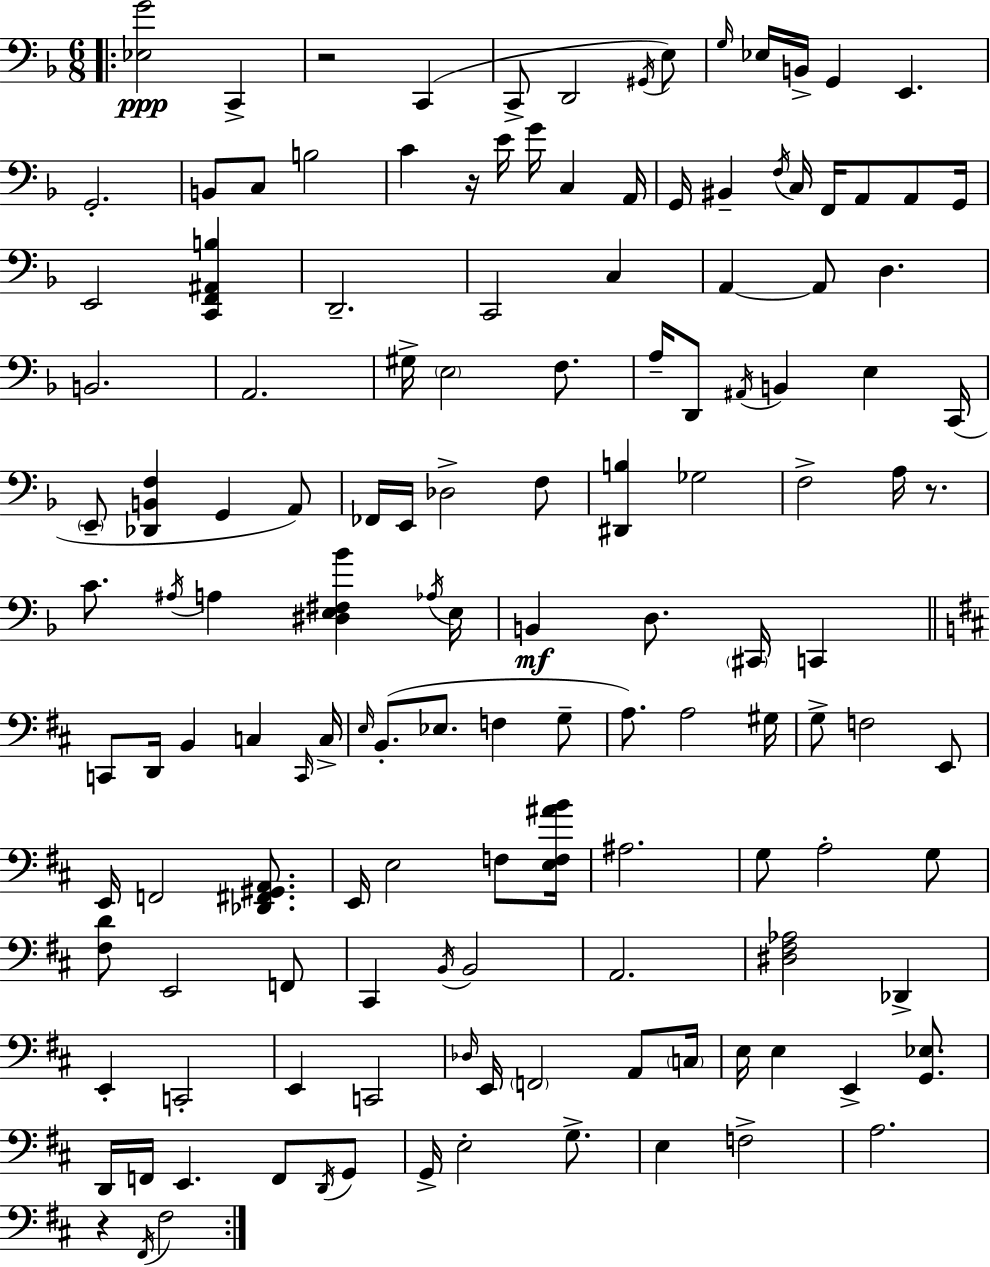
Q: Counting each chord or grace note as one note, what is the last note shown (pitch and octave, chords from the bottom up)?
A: F#3